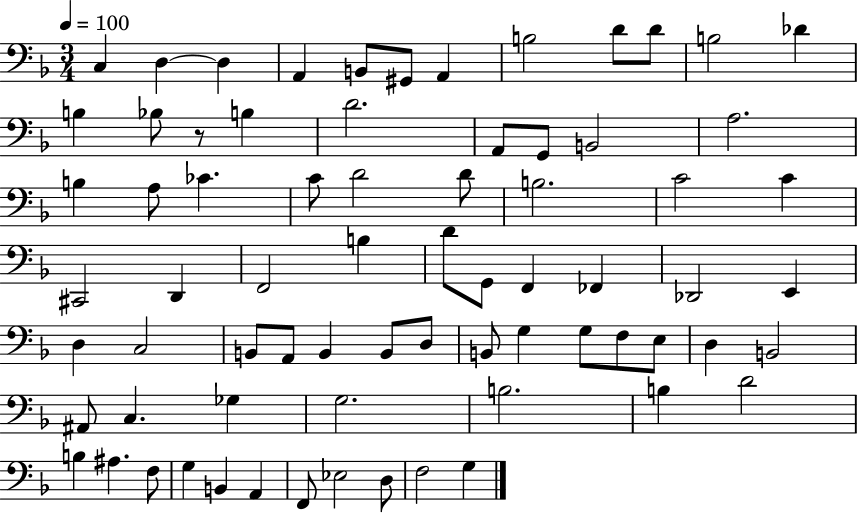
{
  \clef bass
  \numericTimeSignature
  \time 3/4
  \key f \major
  \tempo 4 = 100
  c4 d4~ d4 | a,4 b,8 gis,8 a,4 | b2 d'8 d'8 | b2 des'4 | \break b4 bes8 r8 b4 | d'2. | a,8 g,8 b,2 | a2. | \break b4 a8 ces'4. | c'8 d'2 d'8 | b2. | c'2 c'4 | \break cis,2 d,4 | f,2 b4 | d'8 g,8 f,4 fes,4 | des,2 e,4 | \break d4 c2 | b,8 a,8 b,4 b,8 d8 | b,8 g4 g8 f8 e8 | d4 b,2 | \break ais,8 c4. ges4 | g2. | b2. | b4 d'2 | \break b4 ais4. f8 | g4 b,4 a,4 | f,8 ees2 d8 | f2 g4 | \break \bar "|."
}